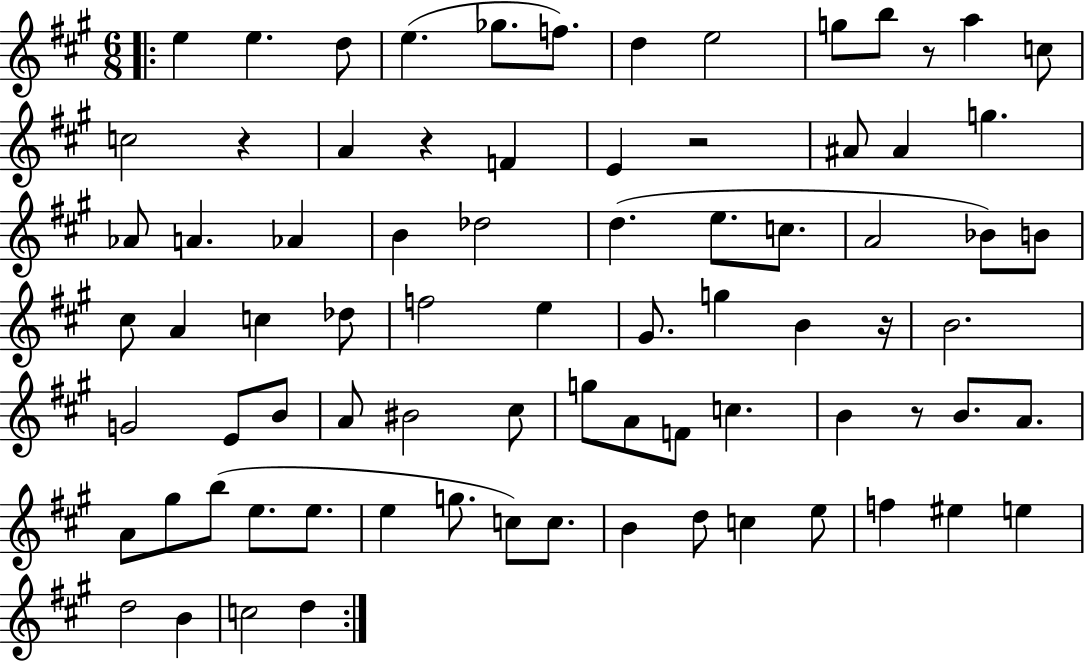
{
  \clef treble
  \numericTimeSignature
  \time 6/8
  \key a \major
  \repeat volta 2 { \bar ".|:" e''4 e''4. d''8 | e''4.( ges''8. f''8.) | d''4 e''2 | g''8 b''8 r8 a''4 c''8 | \break c''2 r4 | a'4 r4 f'4 | e'4 r2 | ais'8 ais'4 g''4. | \break aes'8 a'4. aes'4 | b'4 des''2 | d''4.( e''8. c''8. | a'2 bes'8) b'8 | \break cis''8 a'4 c''4 des''8 | f''2 e''4 | gis'8. g''4 b'4 r16 | b'2. | \break g'2 e'8 b'8 | a'8 bis'2 cis''8 | g''8 a'8 f'8 c''4. | b'4 r8 b'8. a'8. | \break a'8 gis''8 b''8( e''8. e''8. | e''4 g''8. c''8) c''8. | b'4 d''8 c''4 e''8 | f''4 eis''4 e''4 | \break d''2 b'4 | c''2 d''4 | }
}